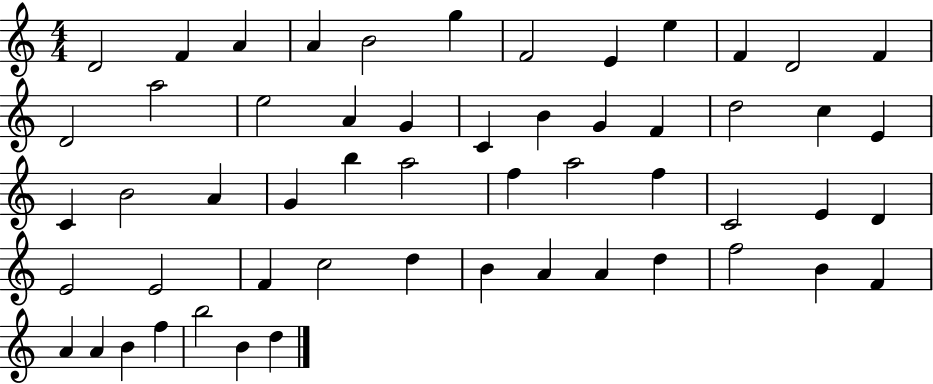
{
  \clef treble
  \numericTimeSignature
  \time 4/4
  \key c \major
  d'2 f'4 a'4 | a'4 b'2 g''4 | f'2 e'4 e''4 | f'4 d'2 f'4 | \break d'2 a''2 | e''2 a'4 g'4 | c'4 b'4 g'4 f'4 | d''2 c''4 e'4 | \break c'4 b'2 a'4 | g'4 b''4 a''2 | f''4 a''2 f''4 | c'2 e'4 d'4 | \break e'2 e'2 | f'4 c''2 d''4 | b'4 a'4 a'4 d''4 | f''2 b'4 f'4 | \break a'4 a'4 b'4 f''4 | b''2 b'4 d''4 | \bar "|."
}